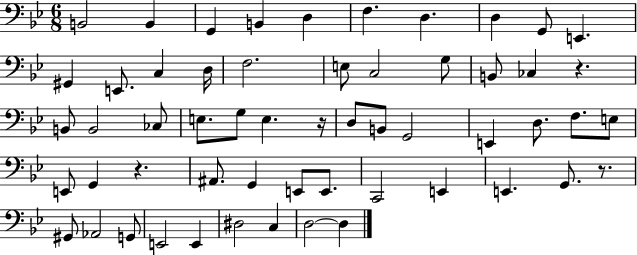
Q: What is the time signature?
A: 6/8